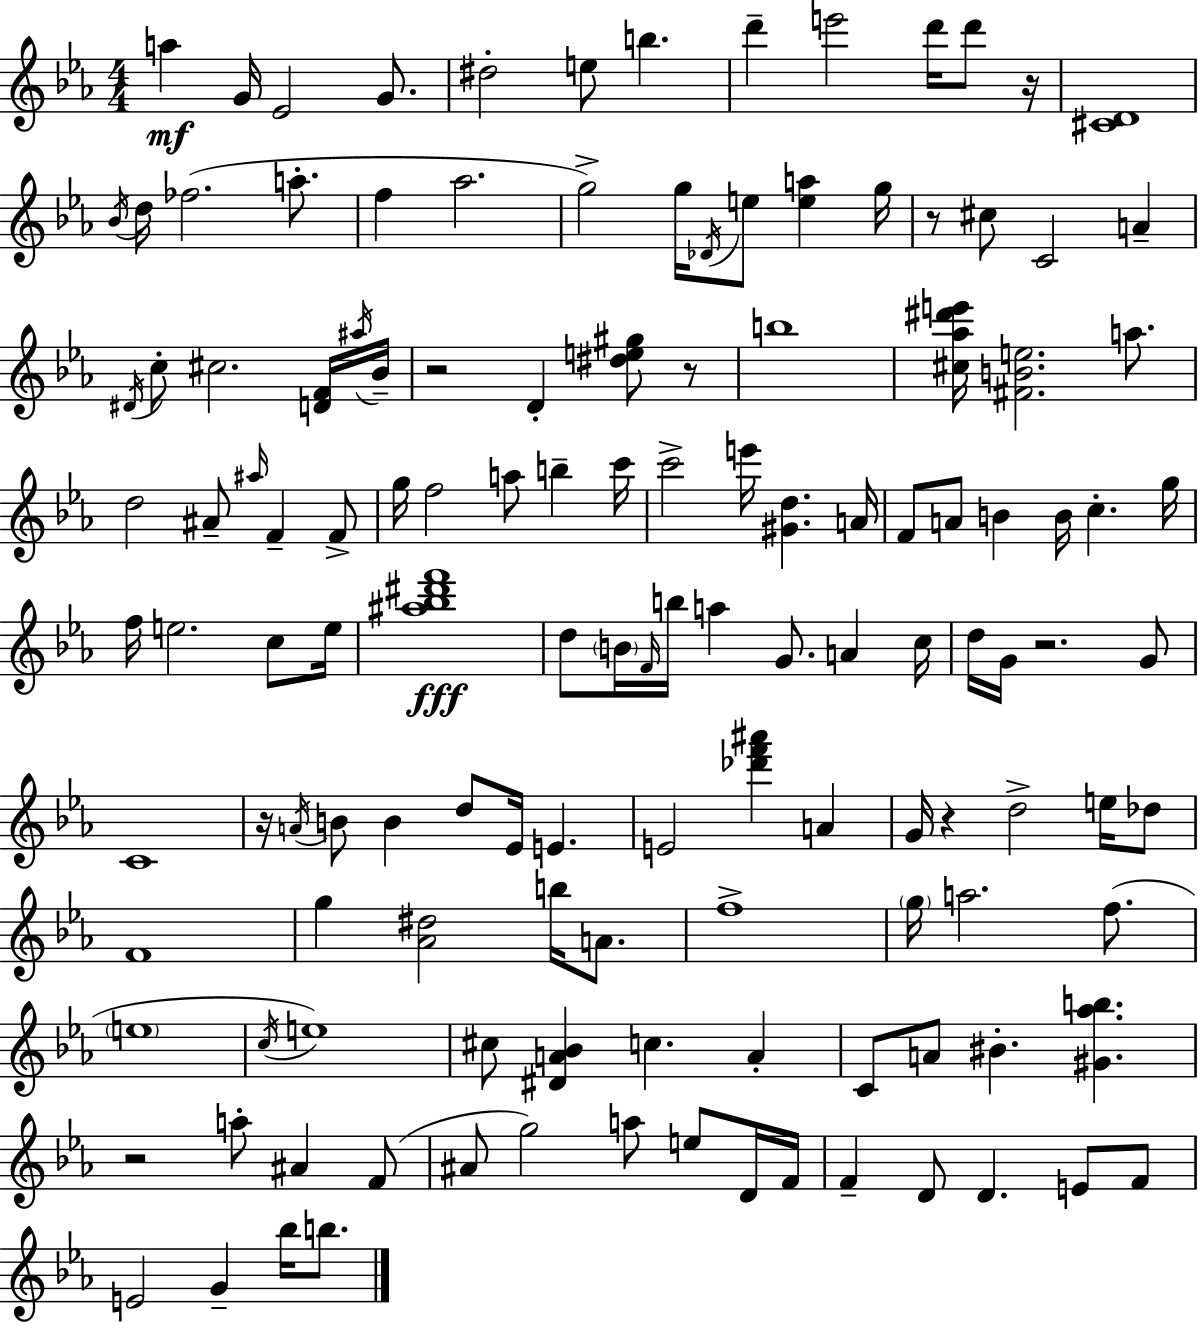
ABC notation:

X:1
T:
M:4/4
L:1/8
K:Eb
!mf!=a2 G/2 E4 G3/2 | .^d4 =e =b3 | !tenuto!d'2 =e'4 d'/2 d' z/2 | [^CD]8 |
{/B/2} d/2 (_f6 .=a3/2 | f2 a6 | !accent!g4) g/2 {/_D/2} =e [=e=a]2 g/2 | z ^c =C4 !tenuto!=A2 |
{/^D/2} .c ^c6 [=DF]/2 {/^a/2} !tenuto!B/2 | z4 .D2 [^d=e^g] z | =b8 | [^ca^d'=e']/2 [^F=B=e]6 =a3/2 |
d4 !tenuto!^A {^a/2} !tenuto!F2 !accent!F | g/2 f4 =a !tenuto!=b2 c'/2 | !accent!c'4 =e'/2 [^Gd]3 =A/2 | F =A =B2 =B/2 .c3 g/2 |
f/2 =e6 c =e/2 | !fff![^ab^d'f']8 | d =B/2 {F/2} =b/2 =a2 G3/2 =A2 c/2 | d/2 G/2 z6 G |
C8 | z/2 {/=A/2} =B =B2 d E/2 =E3 | =E4 [_d'f'^a']2 =A2 | G/2 z2 !accent!d4 =e/2 _d |
F8 | g2 [A^d]4 =b/2 =A3/2 | !accent!f8 | g/2 =a6 (f3/2 |
=e8 | {/c/2} =e8) | ^c [^D=AB]2 =c3 .=A2 | C =A .^B3 [^G_a=b]3 |
z4 .=a ^A2 (F | ^A g4) =a =e D/2 F/2 | !tenuto!F2 D D3 =E F | =E4 !tenuto!G2 b/2 =b3/2 |]